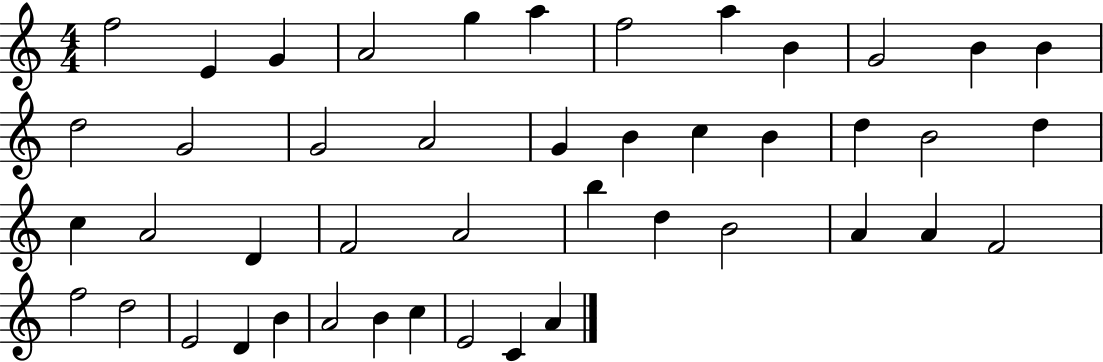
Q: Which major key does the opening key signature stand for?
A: C major